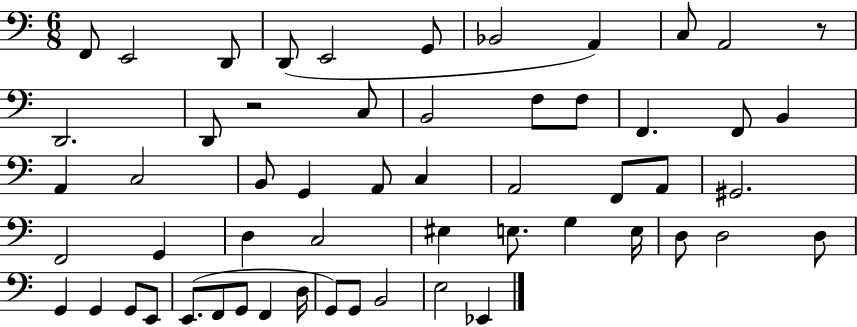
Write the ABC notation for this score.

X:1
T:
M:6/8
L:1/8
K:C clef=bass
F,, E,,4 D,, | (D,, E,,4 G,, | _B,,4 A,,2) | C, A,,4 z |
D,,6 | D,, z4 C, | B,,4 F, F, | F,,3 F,, B,,2 |
A,,2 C,4 | B,, G,,2 A,, C,2 | A,,4 F,, A,, | ^G,,6 |
F,,4 G,,2 | D,2 C,4 | ^E,2 =E,3/2 G,2 =E,/2 | D, D,4 D, |
G,,2 G,,2 G,, E,, | (E,,3/2 F,, G,, F,,2 D,/2 | G,,) G,, B,,4 | E,4 _E,,2 |]